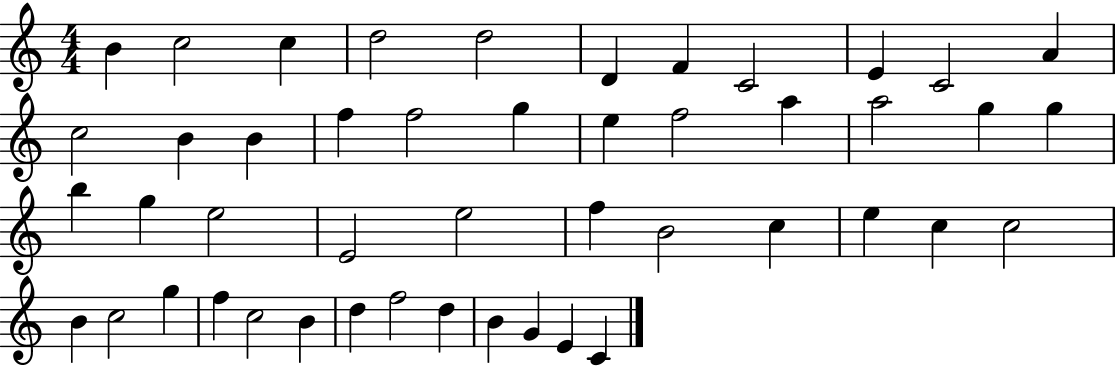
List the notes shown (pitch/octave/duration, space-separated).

B4/q C5/h C5/q D5/h D5/h D4/q F4/q C4/h E4/q C4/h A4/q C5/h B4/q B4/q F5/q F5/h G5/q E5/q F5/h A5/q A5/h G5/q G5/q B5/q G5/q E5/h E4/h E5/h F5/q B4/h C5/q E5/q C5/q C5/h B4/q C5/h G5/q F5/q C5/h B4/q D5/q F5/h D5/q B4/q G4/q E4/q C4/q